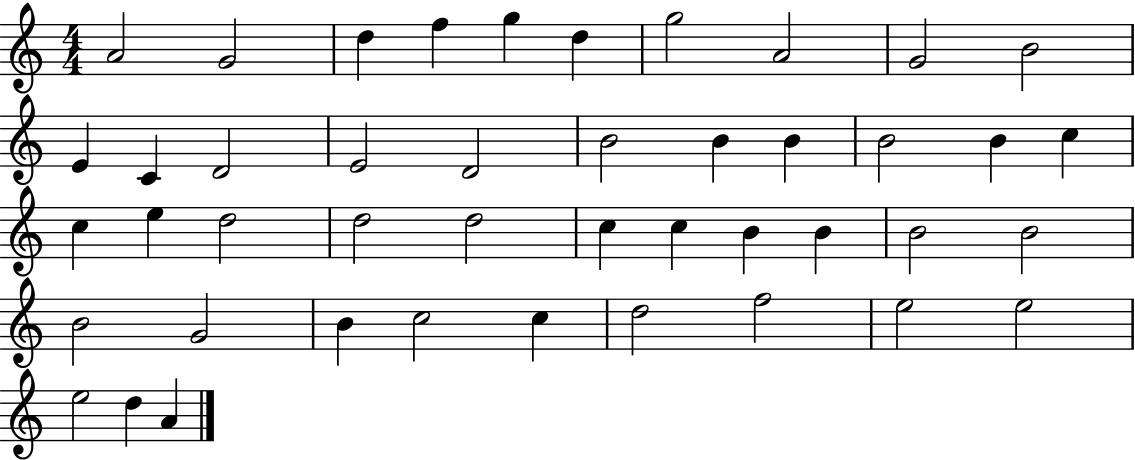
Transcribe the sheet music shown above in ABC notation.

X:1
T:
M:4/4
L:1/8
K:C
A4 G4 | d2 f2 g2 d2 | g4 A4 | G4 B4 |
E2 C2 D4 | E4 D4 | B4 B2 B2 | B4 B2 c2 |
c2 e2 d4 | d4 d4 | c2 c2 B2 B2 | B4 B4 |
B4 G4 | B2 c4 c2 | d4 f4 | e4 e4 |
e4 d2 A2 |]